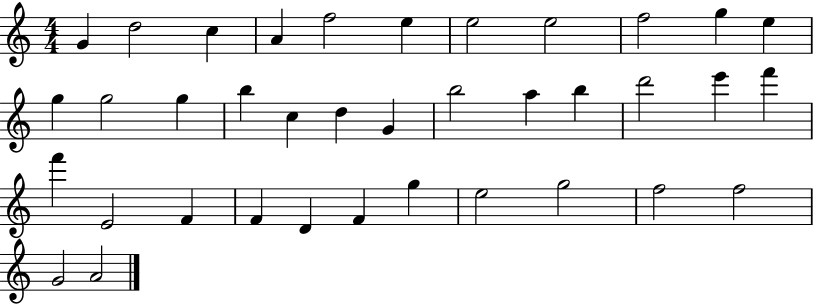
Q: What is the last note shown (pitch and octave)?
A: A4